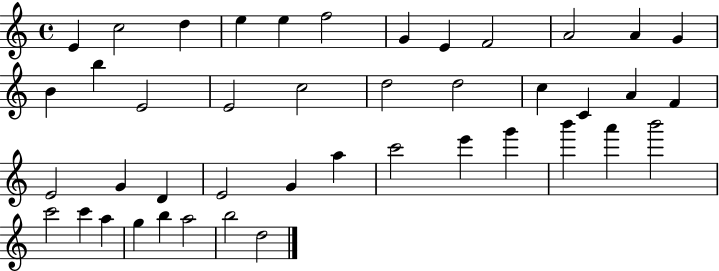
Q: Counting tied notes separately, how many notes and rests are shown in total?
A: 43